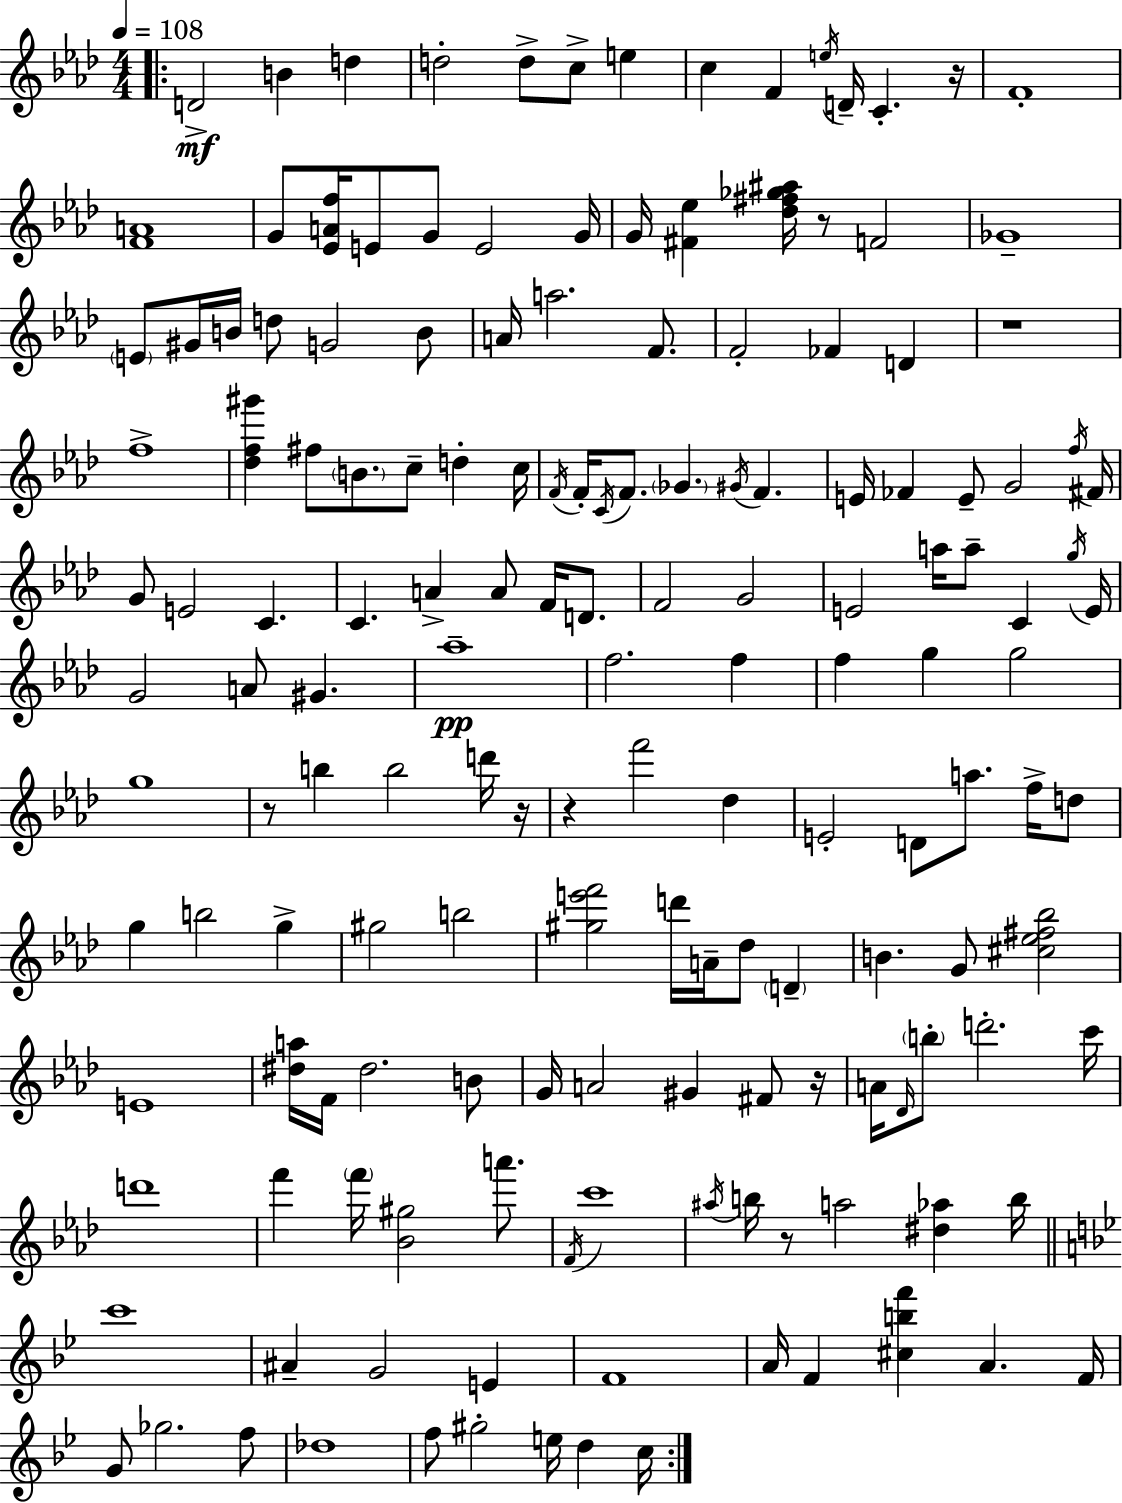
D4/h B4/q D5/q D5/h D5/e C5/e E5/q C5/q F4/q {E5/s} D4/s C4/q. R/s F4/w [F4,A4]/w G4/e [Eb4,A4,F5]/s E4/e G4/e E4/h G4/s G4/s [F#4,Eb5]/q [Db5,F#5,Gb5,A#5]/s R/e F4/h Gb4/w E4/e G#4/s B4/s D5/e G4/h B4/e A4/s A5/h. F4/e. F4/h Fb4/q D4/q R/w F5/w [Db5,F5,G#6]/q F#5/e B4/e. C5/e D5/q C5/s {F4/s} F4/s {C4/s} F4/e. Gb4/q. {G#4/s} F4/q. E4/s Fb4/q E4/e G4/h {F5/s} F#4/s G4/e E4/h C4/q. C4/q. A4/q A4/e F4/s D4/e. F4/h G4/h E4/h A5/s A5/e C4/q {G5/s} E4/s G4/h A4/e G#4/q. Ab5/w F5/h. F5/q F5/q G5/q G5/h G5/w R/e B5/q B5/h D6/s R/s R/q F6/h Db5/q E4/h D4/e A5/e. F5/s D5/e G5/q B5/h G5/q G#5/h B5/h [G#5,E6,F6]/h D6/s A4/s Db5/e D4/q B4/q. G4/e [C#5,Eb5,F#5,Bb5]/h E4/w [D#5,A5]/s F4/s D#5/h. B4/e G4/s A4/h G#4/q F#4/e R/s A4/s {Db4/s} B5/e D6/h. C6/s D6/w F6/q F6/s [Bb4,G#5]/h A6/e. {F4/s} C6/w {A#5/s} B5/s R/e A5/h [D#5,Ab5]/q B5/s C6/w A#4/q G4/h E4/q F4/w A4/s F4/q [C#5,B5,F6]/q A4/q. F4/s G4/e Gb5/h. F5/e Db5/w F5/e G#5/h E5/s D5/q C5/s